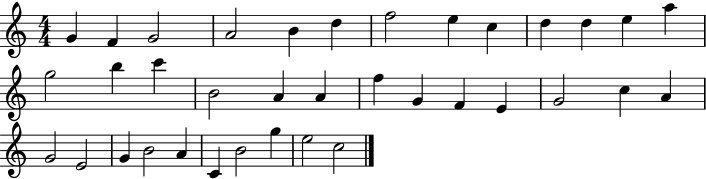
{
  \clef treble
  \numericTimeSignature
  \time 4/4
  \key c \major
  g'4 f'4 g'2 | a'2 b'4 d''4 | f''2 e''4 c''4 | d''4 d''4 e''4 a''4 | \break g''2 b''4 c'''4 | b'2 a'4 a'4 | f''4 g'4 f'4 e'4 | g'2 c''4 a'4 | \break g'2 e'2 | g'4 b'2 a'4 | c'4 b'2 g''4 | e''2 c''2 | \break \bar "|."
}